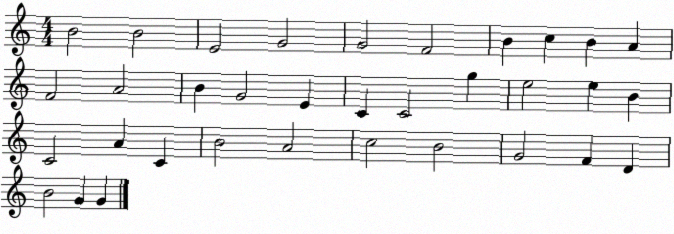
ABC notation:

X:1
T:
M:4/4
L:1/8
K:C
B4 B4 | E4 G4 | G4 F4 | B2 c2 B2 A2 |
F4 A4 | B2 G4 E2 | C2 C4 g2 | e4 e2 B2 |
C4 A2 C2 | B4 A4 | c4 B4 | G4 F2 D2 |
B4 G2 G2 |]